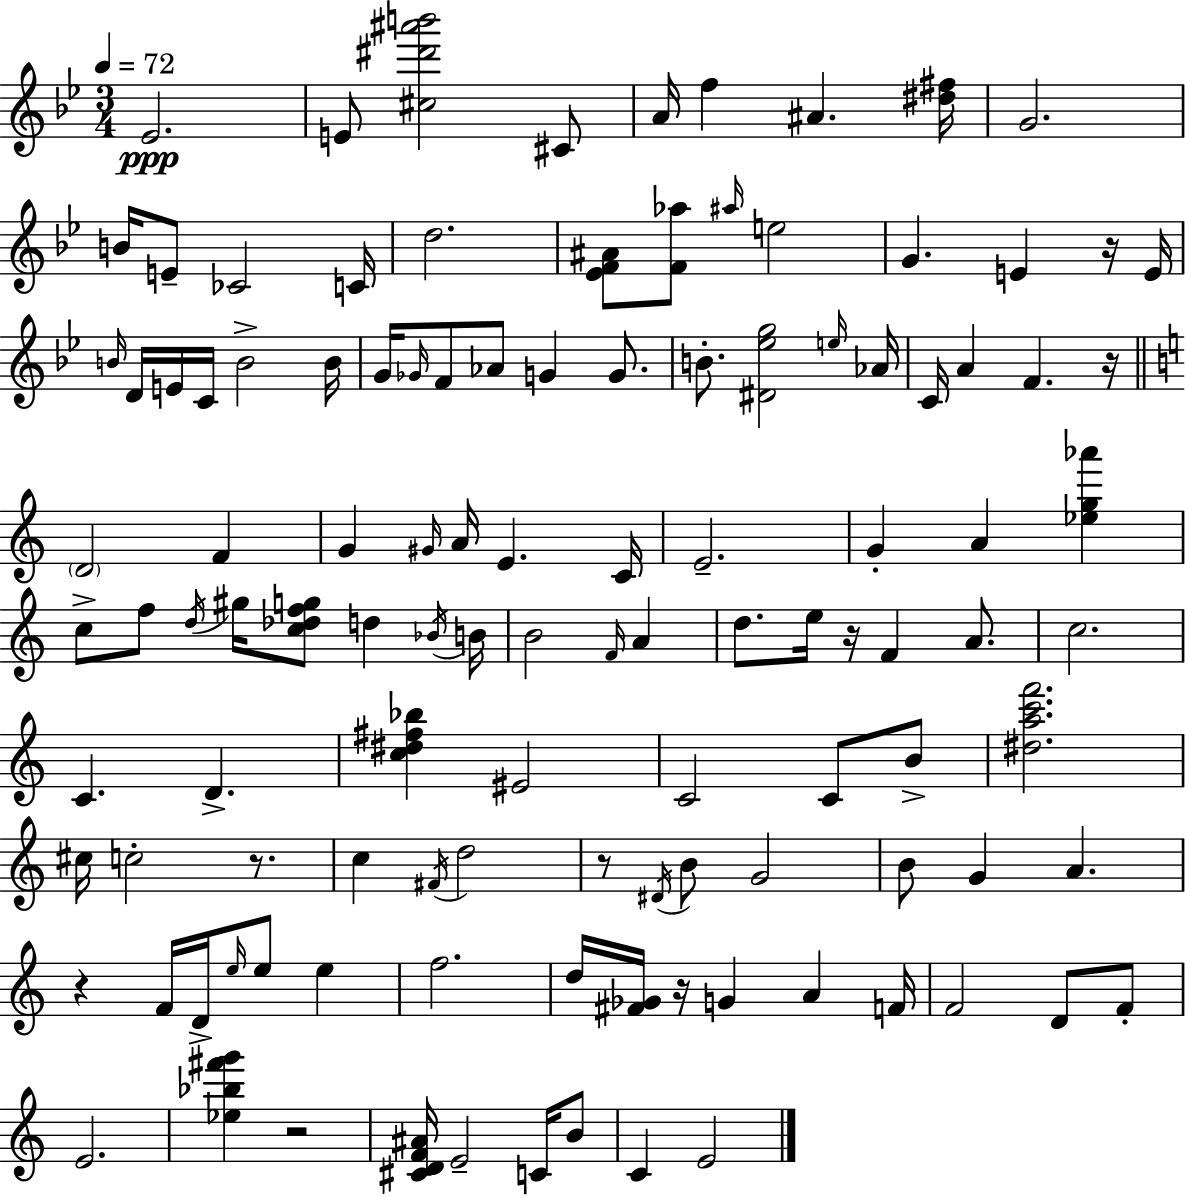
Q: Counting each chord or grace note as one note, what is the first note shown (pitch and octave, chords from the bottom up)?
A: Eb4